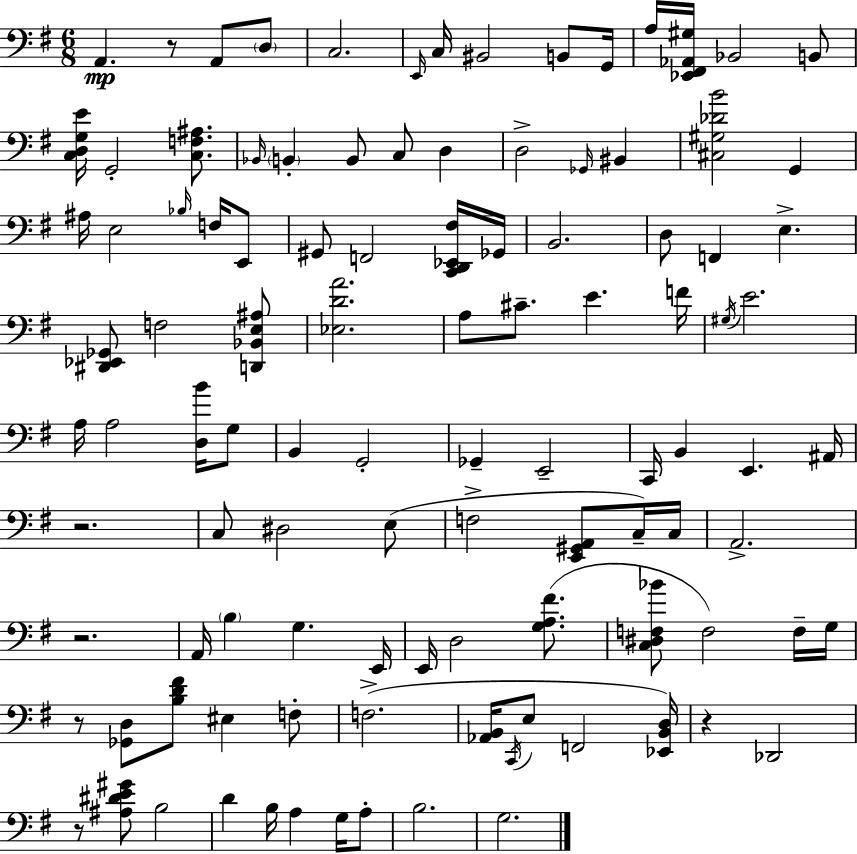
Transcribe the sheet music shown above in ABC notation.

X:1
T:
M:6/8
L:1/8
K:G clef=bass
!mp!A,,3 z A,, D, | C,6 | {E,,/2} C,/2 ^B,,4 =B,, G,,/2 | A,/2 [_E,,F,,_A,,^G,]/2 _B,,4 =B,, |
[C,D,G,E]/2 .G,,4 [C,=F,^A,]3/2 | {_B,,/2} .=B,,2 =B,, C, D,2 | !accent!D,4 {_G,,/2} ^B,,2 | [^C,^G,_DB]4 =G,,2 |
^A,/2 E,4 {_B,/2} =F,/2 E,, | ^G,, =F,,4 [C,,D,,_E,,^F,]/2 _G,,/2 | B,,6 | D, =F,,2 !accent!E,3 |
[^D,,_E,,_G,,] =F,4 [=D,,_B,,=E,^A,] | [_E,DA]6 | A, !tenuto!^C3/2 E3 =F/2 | {/^G,/2} E6 |
A,/2 A,4 [D,B]/2 G, | B,,2 .G,,4 | !tenuto!_G,,2 !tenuto!E,,4 | C,,/2 B,,2 E,,3 ^A,,/2 |
z6 | C, ^D,4 (E, | !accent!=F,4 [E,,^G,,A,,] !tenuto!C,/2) C,/2 | !accent!A,,6 |
z6 | A,,/2 B,2 G,3 E,,/2 | E,,/2 D,4 ([G,A,F]3/2 | [C,^D,=F,_B] =F,4) !tenuto!=F,/2 G,/2 |
z [_G,,D,] [B,DF] ^E,2 .=F, | (!accent!=F,6 | [_A,,B,,]/2 {/C,,/2} E, =F,,4 [_E,,B,,D,]/2) | z2 _D,,4 |
z [^A,^DE^G] B,4 | D2 B,/2 A,2 G,/2 .A, | B,6 | G,6 |]